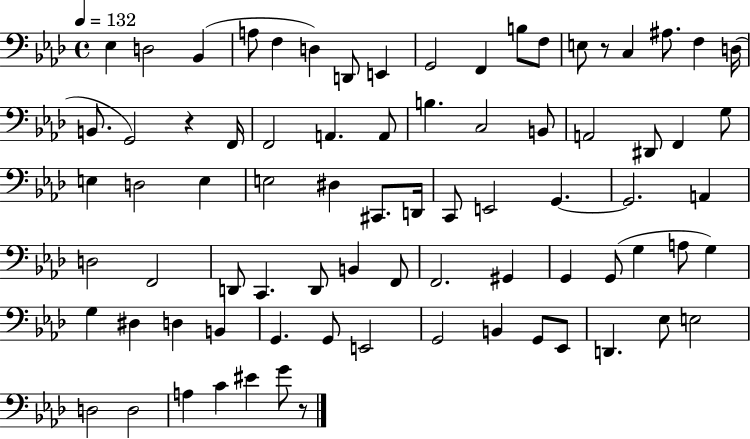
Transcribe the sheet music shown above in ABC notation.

X:1
T:
M:C
L:1/8
Q:1/4=132
K:Ab clef=bass
E,2 =D,4 (B,,2 | =A, F,2 =D,2) =D,, =E,,2 | G,,4 F,,2 =B, F, | =E, z C,2 ^A,3/2 F,2 (=D,/2 |
=B,,3/2 G,,4) z2 F,,/2 | F,,4 =A,,3 =A,, | =B,3 C,4 =B,, | =A,,4 ^D,, F,,2 G, |
=E,2 =D,4 =E,2 | =E,4 ^D,2 ^C,,3/2 =D,,/2 | C,, =E,,4 G,,3- | G,,6 =A,,2 |
=D,4 F,,4 | =D,, C,,3 =D,, =B,,2 F,, | F,,6 ^G,,2 | G,,2 (G,, G,2 =A, G,2) |
G,2 ^D,2 =D,2 =B,,2 | G,,3 G,, =E,,4 | G,,4 =B,,2 G,, E,, | =D,,3 E, =E,4 |
=D,4 =D,4 | =A,2 C2 ^E2 G z |]